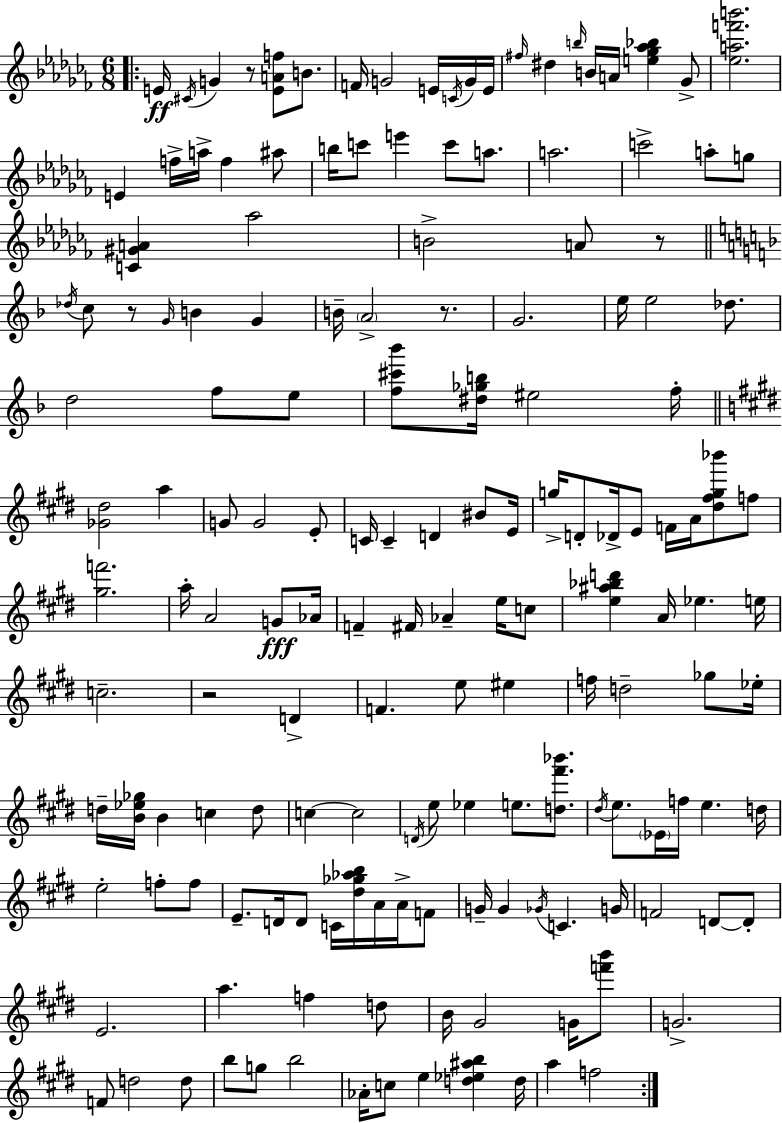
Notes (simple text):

E4/s {C#4/s} G4/q R/e [E4,A4,F5]/e B4/e. F4/s G4/h E4/s {C4/s} G4/s E4/s {F#5/s} D#5/q {B5/s} B4/s A4/s [E5,Gb5,Ab5,Bb5]/q Gb4/e [Eb5,A5,F6,B6]/h. E4/q F5/s A5/s F5/q A#5/e B5/s C6/e E6/q C6/e A5/e. A5/h. C6/h A5/e G5/e [C4,G#4,A4]/q Ab5/h B4/h A4/e R/e {Db5/s} C5/e R/e {G4/s} B4/q G4/q B4/s A4/h R/e. G4/h. E5/s E5/h Db5/e. D5/h F5/e E5/e [F5,C#6,Bb6]/e [D#5,Gb5,B5]/s E#5/h F5/s [Gb4,D#5]/h A5/q G4/e G4/h E4/e C4/s C4/q D4/q B#4/e E4/s G5/s D4/e Db4/s E4/e F4/s A4/s [D#5,F#5,G5,Bb6]/e F5/e [G#5,F6]/h. A5/s A4/h G4/e Ab4/s F4/q F#4/s Ab4/q E5/s C5/e [E5,A#5,Bb5,D6]/q A4/s Eb5/q. E5/s C5/h. R/h D4/q F4/q. E5/e E#5/q F5/s D5/h Gb5/e Eb5/s D5/s [B4,Eb5,Gb5]/s B4/q C5/q D5/e C5/q C5/h {D4/s} E5/e Eb5/q E5/e. [D5,F#6,Bb6]/e. {D#5/s} E5/e. Eb4/s F5/s E5/q. D5/s E5/h F5/e F5/e E4/e. D4/s D4/e C4/s [D#5,Gb5,Ab5,B5]/s A4/s A4/s F4/e G4/s G4/q {Gb4/s} C4/q. G4/s F4/h D4/e D4/e E4/h. A5/q. F5/q D5/e B4/s G#4/h G4/s [F6,B6]/e G4/h. F4/e D5/h D5/e B5/e G5/e B5/h Ab4/s C5/e E5/q [D5,Eb5,A#5,B5]/q D5/s A5/q F5/h